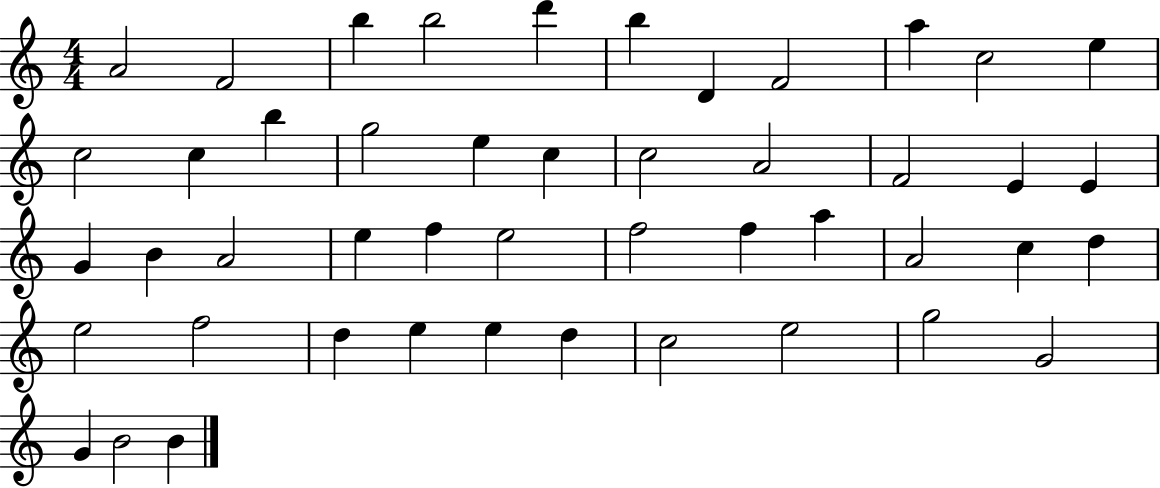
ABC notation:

X:1
T:
M:4/4
L:1/8
K:C
A4 F4 | b2 b4 d'2 | b2 D2 F4 | a2 c4 e2 |
c4 c2 b2 | g4 e2 c2 | c4 A4 | F4 E2 E2 |
G2 B2 A4 | e2 f2 e4 | f4 f2 a2 | A4 c2 d2 |
e4 f4 | d2 e2 e2 d2 | c4 e4 | g4 G4 |
G2 B4 B2 |]